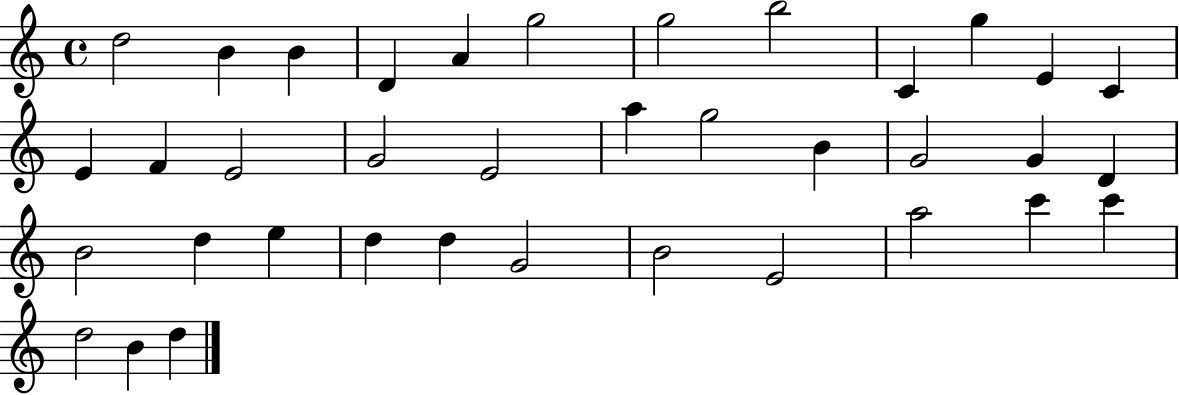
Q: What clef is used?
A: treble